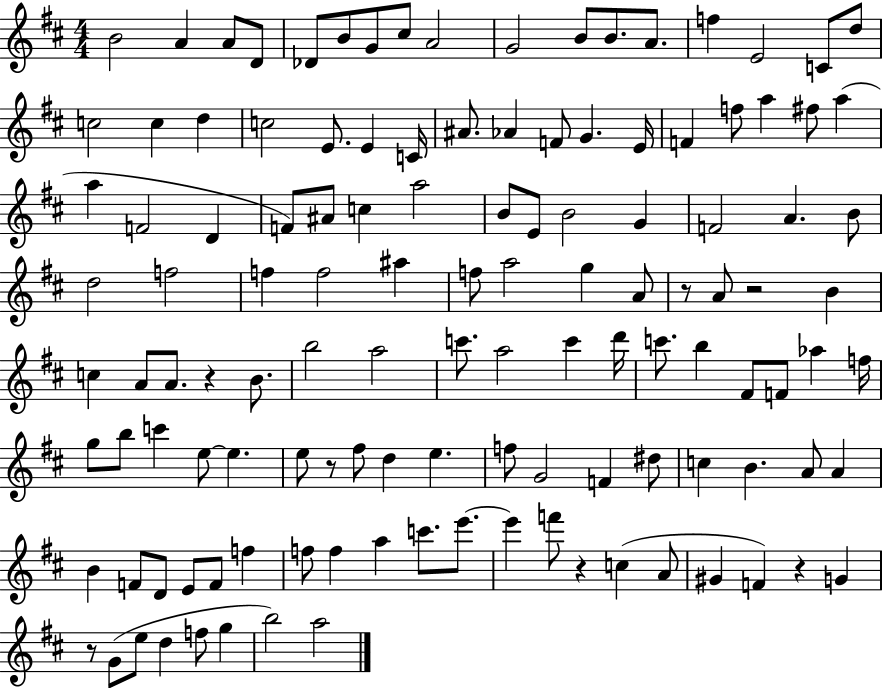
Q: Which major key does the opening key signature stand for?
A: D major